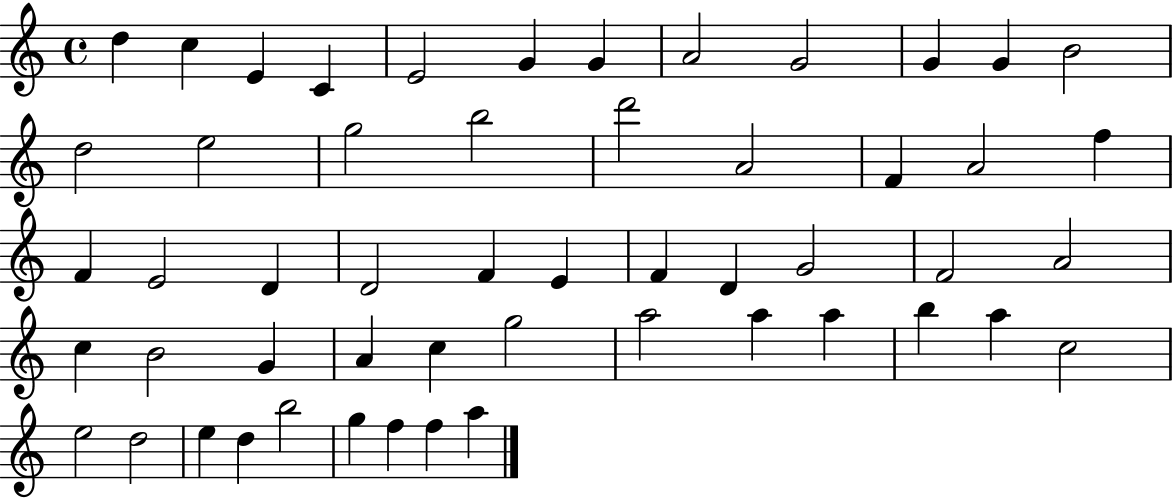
D5/q C5/q E4/q C4/q E4/h G4/q G4/q A4/h G4/h G4/q G4/q B4/h D5/h E5/h G5/h B5/h D6/h A4/h F4/q A4/h F5/q F4/q E4/h D4/q D4/h F4/q E4/q F4/q D4/q G4/h F4/h A4/h C5/q B4/h G4/q A4/q C5/q G5/h A5/h A5/q A5/q B5/q A5/q C5/h E5/h D5/h E5/q D5/q B5/h G5/q F5/q F5/q A5/q